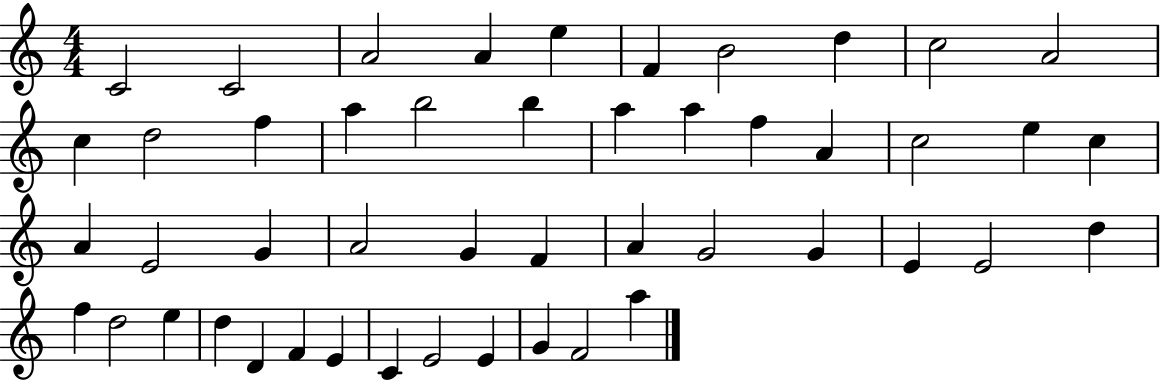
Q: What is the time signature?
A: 4/4